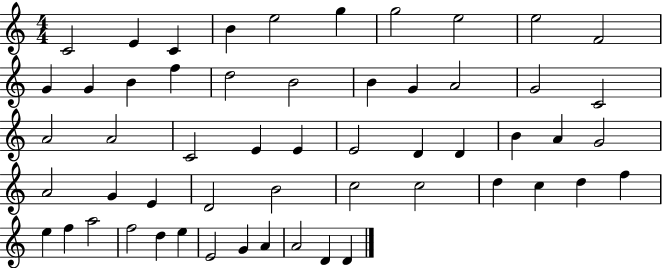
C4/h E4/q C4/q B4/q E5/h G5/q G5/h E5/h E5/h F4/h G4/q G4/q B4/q F5/q D5/h B4/h B4/q G4/q A4/h G4/h C4/h A4/h A4/h C4/h E4/q E4/q E4/h D4/q D4/q B4/q A4/q G4/h A4/h G4/q E4/q D4/h B4/h C5/h C5/h D5/q C5/q D5/q F5/q E5/q F5/q A5/h F5/h D5/q E5/q E4/h G4/q A4/q A4/h D4/q D4/q